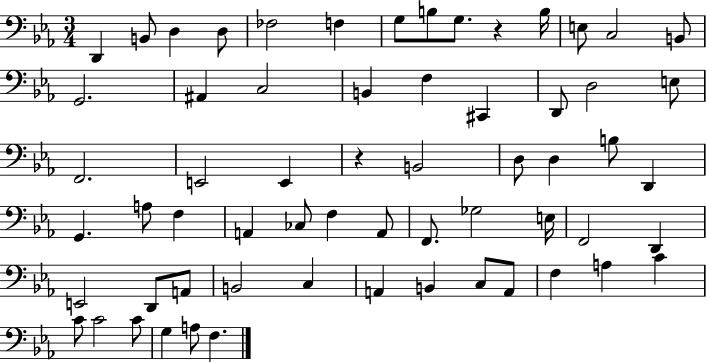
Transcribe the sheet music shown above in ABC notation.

X:1
T:
M:3/4
L:1/8
K:Eb clef=bass
D,,2 =B,, D,2 D, | _F,4 =F,2 | G, =B, G,3/2 z2 =B,/2 | =E, C,4 =B,, |
G,,6 | ^A,,2 C,4 | =B,,2 F,2 ^C,,2 | D,, D,4 =E, |
F,,6 | =E,,4 =E,,2 | z2 =B,,4 | D, D,2 =B, D,,2 |
G,,3 =A, F,2 | =A,,2 _C, F,2 =A,, | F,,3/2 _G,4 =E,/2 | F,,4 D,,2 |
=E,,4 D,, =A,, | =B,,4 C,2 | =A,,2 =B,,2 C, =A,, | F,2 =A,2 C2 |
C C4 C | G,2 =A, F,3 |]